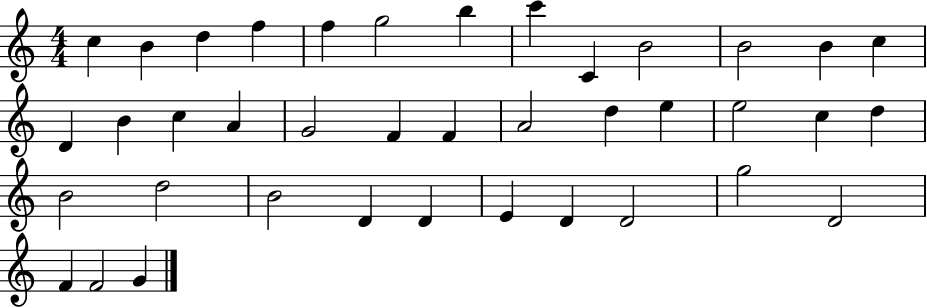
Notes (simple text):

C5/q B4/q D5/q F5/q F5/q G5/h B5/q C6/q C4/q B4/h B4/h B4/q C5/q D4/q B4/q C5/q A4/q G4/h F4/q F4/q A4/h D5/q E5/q E5/h C5/q D5/q B4/h D5/h B4/h D4/q D4/q E4/q D4/q D4/h G5/h D4/h F4/q F4/h G4/q